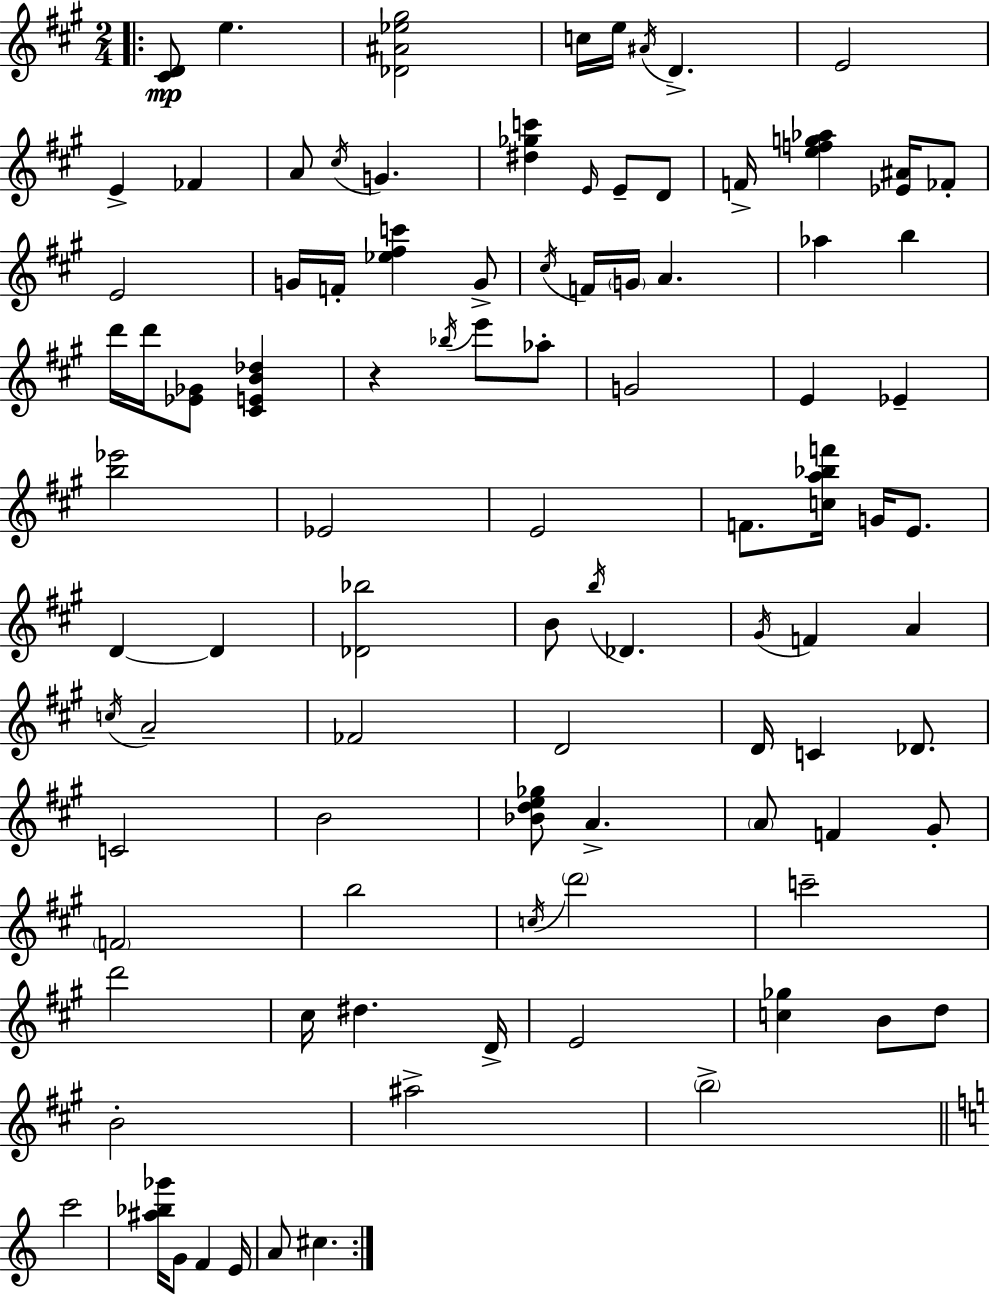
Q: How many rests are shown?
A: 1